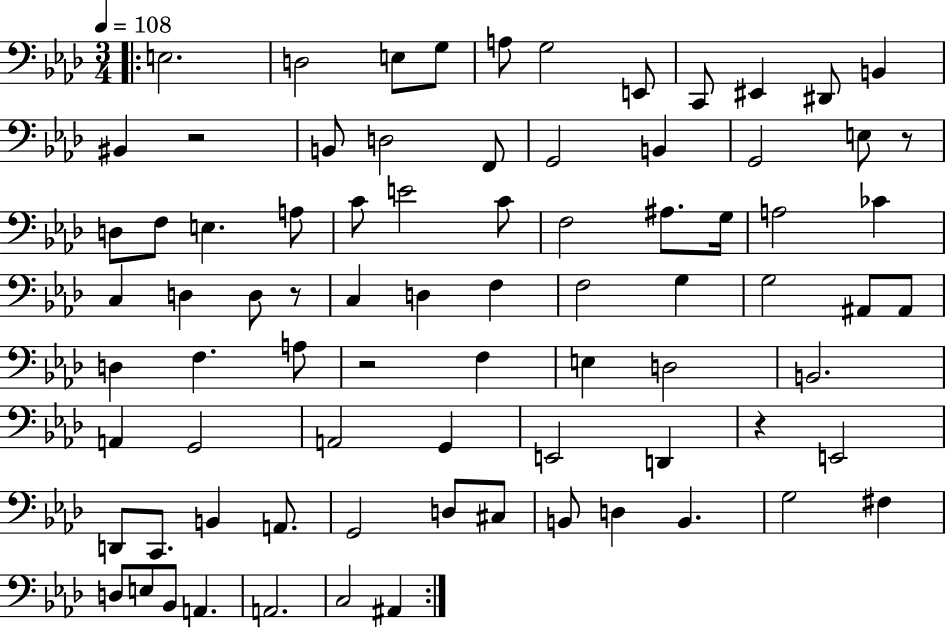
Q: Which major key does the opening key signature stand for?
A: Ab major